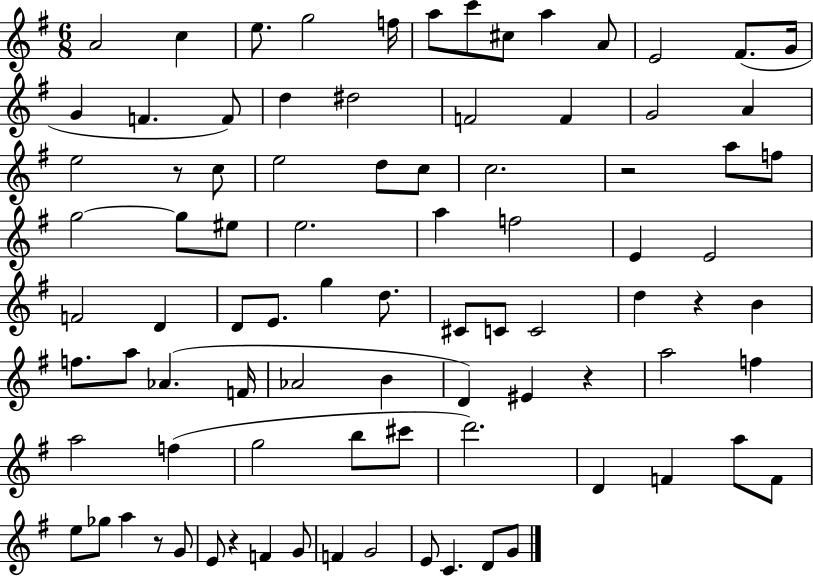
A4/h C5/q E5/e. G5/h F5/s A5/e C6/e C#5/e A5/q A4/e E4/h F#4/e. G4/s G4/q F4/q. F4/e D5/q D#5/h F4/h F4/q G4/h A4/q E5/h R/e C5/e E5/h D5/e C5/e C5/h. R/h A5/e F5/e G5/h G5/e E#5/e E5/h. A5/q F5/h E4/q E4/h F4/h D4/q D4/e E4/e. G5/q D5/e. C#4/e C4/e C4/h D5/q R/q B4/q F5/e. A5/e Ab4/q. F4/s Ab4/h B4/q D4/q E#4/q R/q A5/h F5/q A5/h F5/q G5/h B5/e C#6/e D6/h. D4/q F4/q A5/e F4/e E5/e Gb5/e A5/q R/e G4/e E4/e R/q F4/q G4/e F4/q G4/h E4/e C4/q. D4/e G4/e